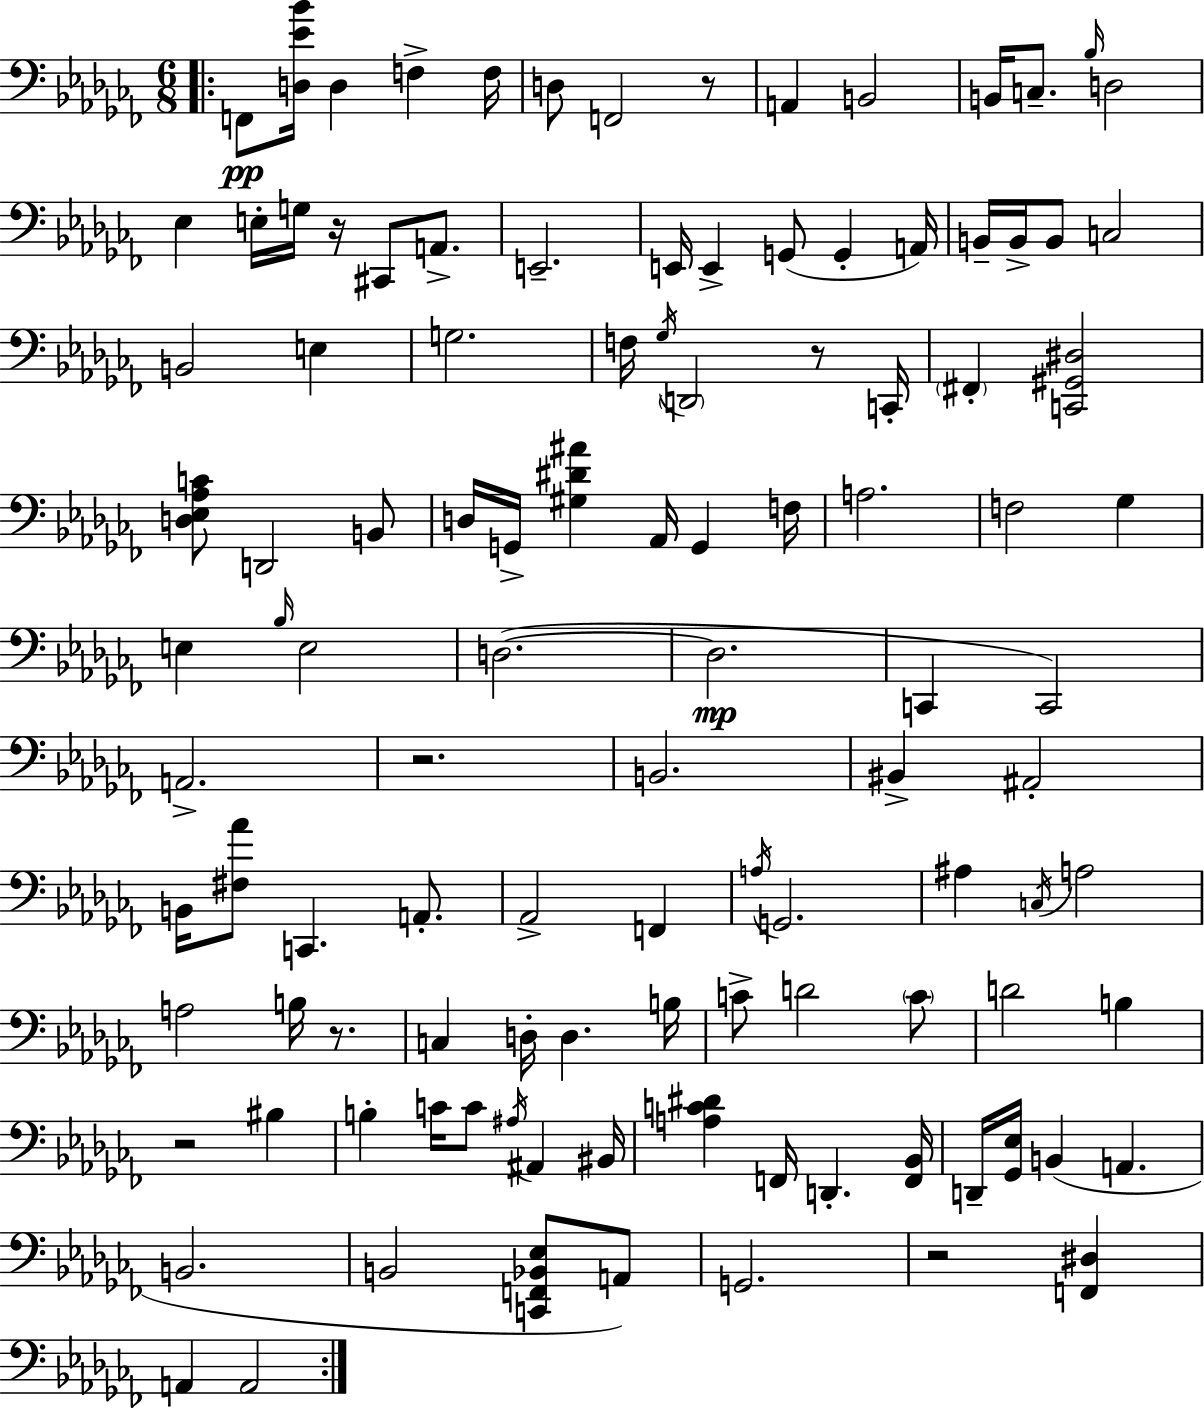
F2/e [D3,Eb4,Bb4]/s D3/q F3/q F3/s D3/e F2/h R/e A2/q B2/h B2/s C3/e. {Bb3/s} D3/h Eb3/q E3/s G3/s R/s C#2/e A2/e. E2/h. E2/s E2/q G2/e G2/q A2/s B2/s B2/s B2/e C3/h B2/h E3/q G3/h. F3/s {Gb3/s} D2/h R/e C2/s F#2/q [C2,G#2,D#3]/h [D3,Eb3,Ab3,C4]/e D2/h B2/e D3/s G2/s [G#3,D#4,A#4]/q Ab2/s G2/q F3/s A3/h. F3/h Gb3/q E3/q {Bb3/s} E3/h D3/h. D3/h. C2/q C2/h A2/h. R/h. B2/h. B#2/q A#2/h B2/s [F#3,Ab4]/e C2/q. A2/e. Ab2/h F2/q {A3/s} G2/h. A#3/q {C3/s} A3/h A3/h B3/s R/e. C3/q D3/s D3/q. B3/s C4/e D4/h C4/e D4/h B3/q R/h B#3/q B3/q C4/s C4/e {A#3/s} A#2/q B#2/s [A3,C4,D#4]/q F2/s D2/q. [F2,Bb2]/s D2/s [Gb2,Eb3]/s B2/q A2/q. B2/h. B2/h [C2,F2,Bb2,Eb3]/e A2/e G2/h. R/h [F2,D#3]/q A2/q A2/h